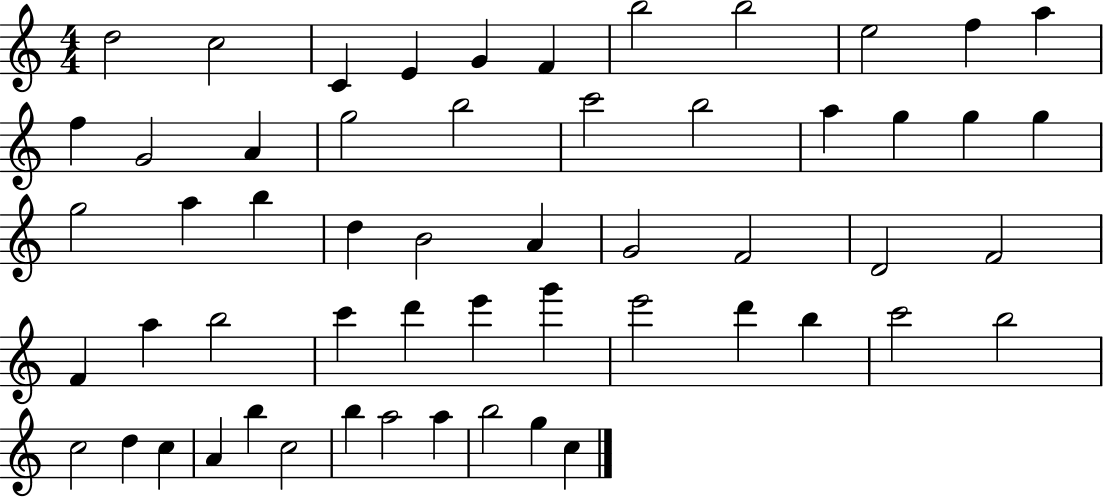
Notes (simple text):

D5/h C5/h C4/q E4/q G4/q F4/q B5/h B5/h E5/h F5/q A5/q F5/q G4/h A4/q G5/h B5/h C6/h B5/h A5/q G5/q G5/q G5/q G5/h A5/q B5/q D5/q B4/h A4/q G4/h F4/h D4/h F4/h F4/q A5/q B5/h C6/q D6/q E6/q G6/q E6/h D6/q B5/q C6/h B5/h C5/h D5/q C5/q A4/q B5/q C5/h B5/q A5/h A5/q B5/h G5/q C5/q